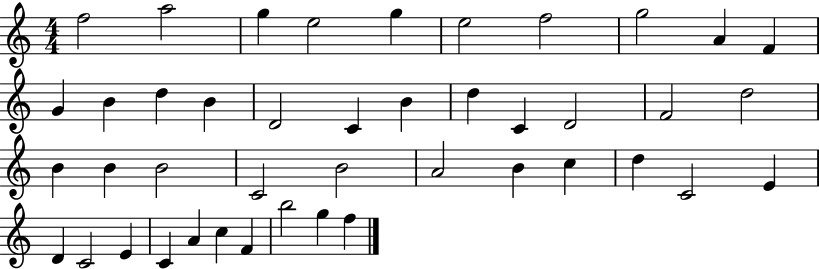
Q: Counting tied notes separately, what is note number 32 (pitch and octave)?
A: C4